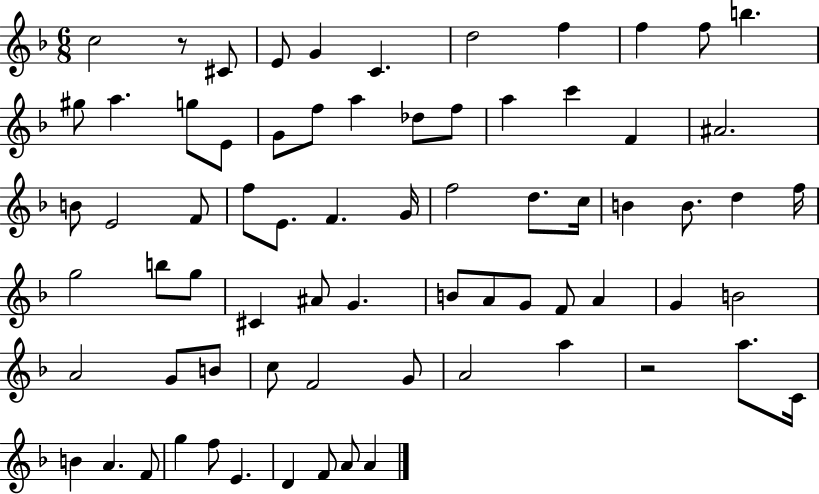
{
  \clef treble
  \numericTimeSignature
  \time 6/8
  \key f \major
  c''2 r8 cis'8 | e'8 g'4 c'4. | d''2 f''4 | f''4 f''8 b''4. | \break gis''8 a''4. g''8 e'8 | g'8 f''8 a''4 des''8 f''8 | a''4 c'''4 f'4 | ais'2. | \break b'8 e'2 f'8 | f''8 e'8. f'4. g'16 | f''2 d''8. c''16 | b'4 b'8. d''4 f''16 | \break g''2 b''8 g''8 | cis'4 ais'8 g'4. | b'8 a'8 g'8 f'8 a'4 | g'4 b'2 | \break a'2 g'8 b'8 | c''8 f'2 g'8 | a'2 a''4 | r2 a''8. c'16 | \break b'4 a'4. f'8 | g''4 f''8 e'4. | d'4 f'8 a'8 a'4 | \bar "|."
}